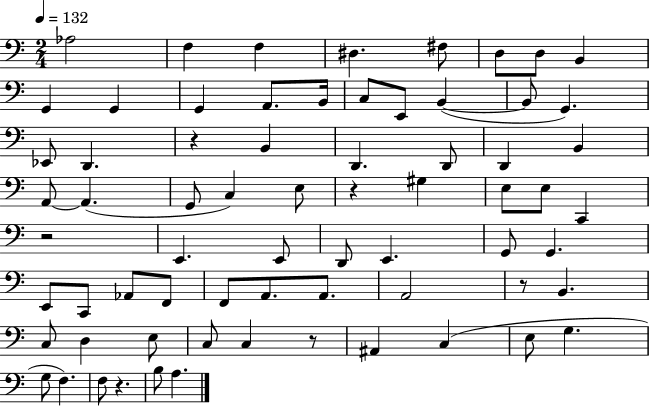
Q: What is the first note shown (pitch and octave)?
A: Ab3